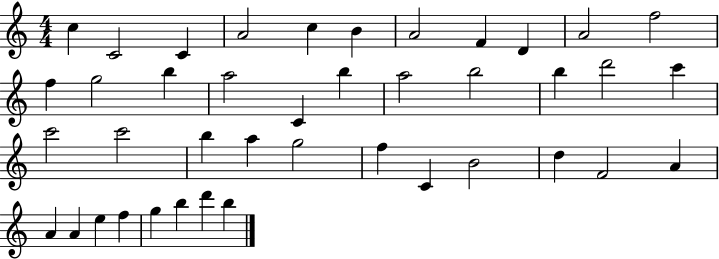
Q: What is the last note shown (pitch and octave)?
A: B5